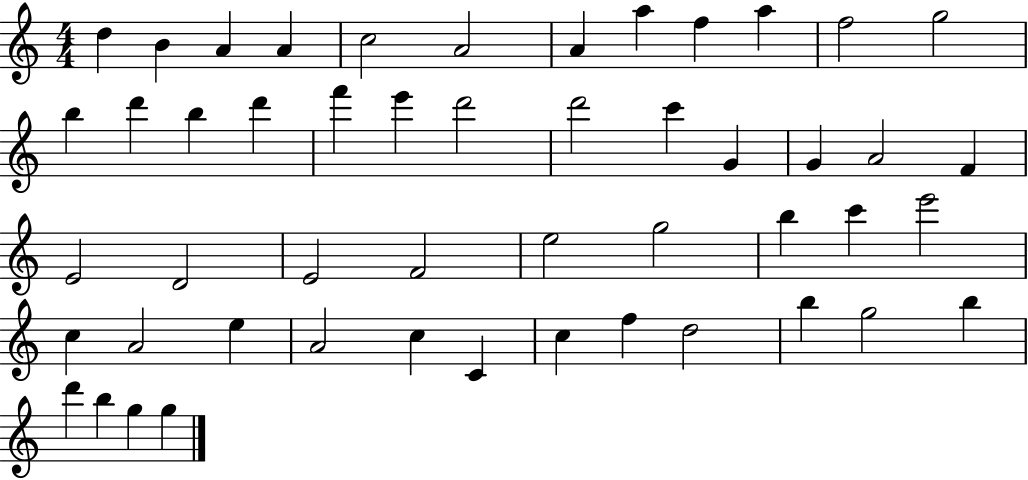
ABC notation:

X:1
T:
M:4/4
L:1/8
K:C
d2 B2 A2 A2 | c4 A4 | A2 a2 f2 a2 | f4 g4 |
b2 d'2 b2 d'2 | f'2 e'2 d'4 | d'4 c'2 G2 | G2 A4 F2 |
E4 D4 | E4 F4 | e4 g4 | b2 c'2 e'4 |
c2 A4 e2 | A4 c2 C2 | c2 f2 d4 | b2 g4 b2 |
d'2 b2 g2 g2 |]